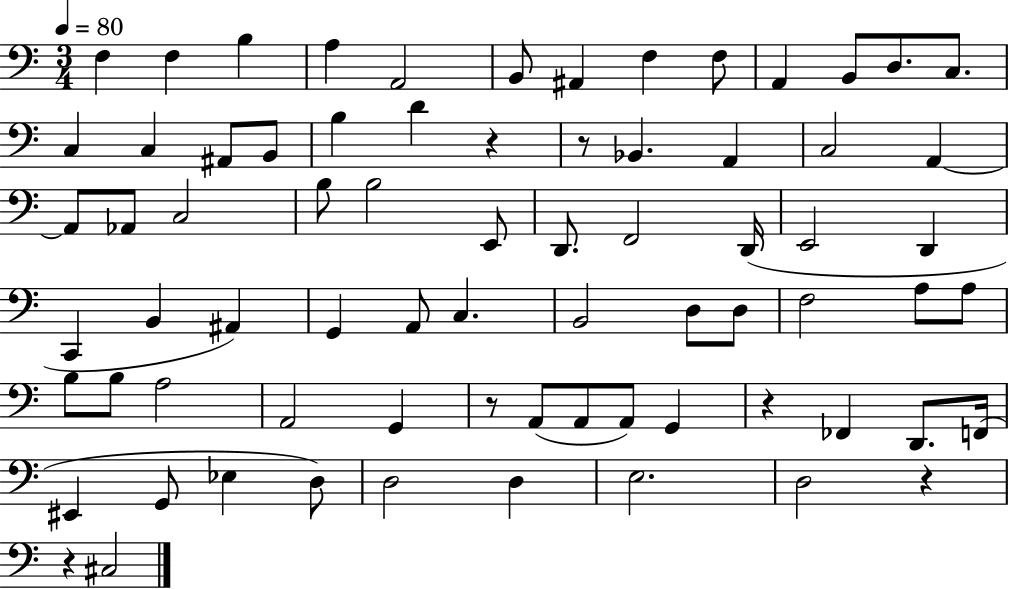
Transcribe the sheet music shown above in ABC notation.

X:1
T:
M:3/4
L:1/8
Q:1/4=80
K:C clef=bass
F,2 F,2 B,2 | A,2 A,,4 | B,, ^A,,2 F,2 F, | A,,2 B,, D,3/2 C,3/2 |
C,2 C,2 ^A,, B,, | B,2 D2 z2 | z _B,,3 A,,2 | C,4 A,,2- |
A,, _A,, C,4 | B, B,4 E,, | D,,3/2 F,,4 (D,,/2 | E,,4 D,,2 |
C,,2 B,,2 ^A,,2) | G,,2 A,, C,3 | B,,4 D, D, | F,4 A, A, |
B, B, A,4 | A,,4 G,,2 | z (A,, A,, A,,) G,,2 | z2 _F,,2 D,,3/2 (=F,,/2 |
^E,,2 G,, _E,2 D,) | D,4 D,2 | E,6 | D,4 z2 |
z2 ^C,4 |]